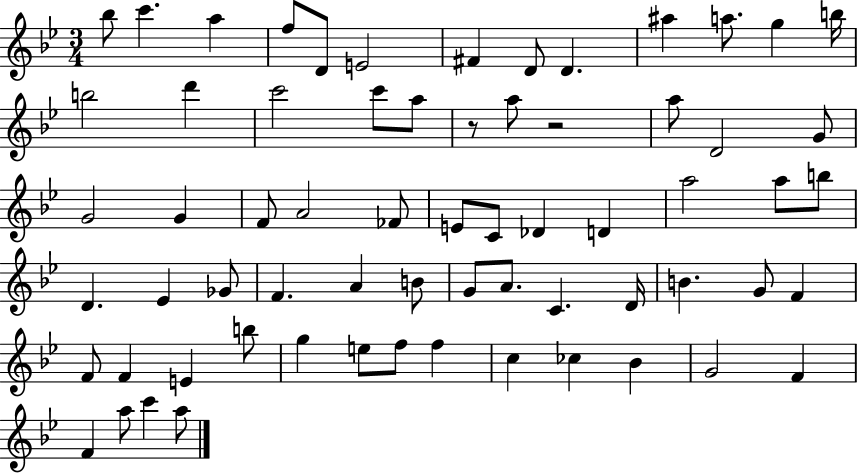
{
  \clef treble
  \numericTimeSignature
  \time 3/4
  \key bes \major
  bes''8 c'''4. a''4 | f''8 d'8 e'2 | fis'4 d'8 d'4. | ais''4 a''8. g''4 b''16 | \break b''2 d'''4 | c'''2 c'''8 a''8 | r8 a''8 r2 | a''8 d'2 g'8 | \break g'2 g'4 | f'8 a'2 fes'8 | e'8 c'8 des'4 d'4 | a''2 a''8 b''8 | \break d'4. ees'4 ges'8 | f'4. a'4 b'8 | g'8 a'8. c'4. d'16 | b'4. g'8 f'4 | \break f'8 f'4 e'4 b''8 | g''4 e''8 f''8 f''4 | c''4 ces''4 bes'4 | g'2 f'4 | \break f'4 a''8 c'''4 a''8 | \bar "|."
}